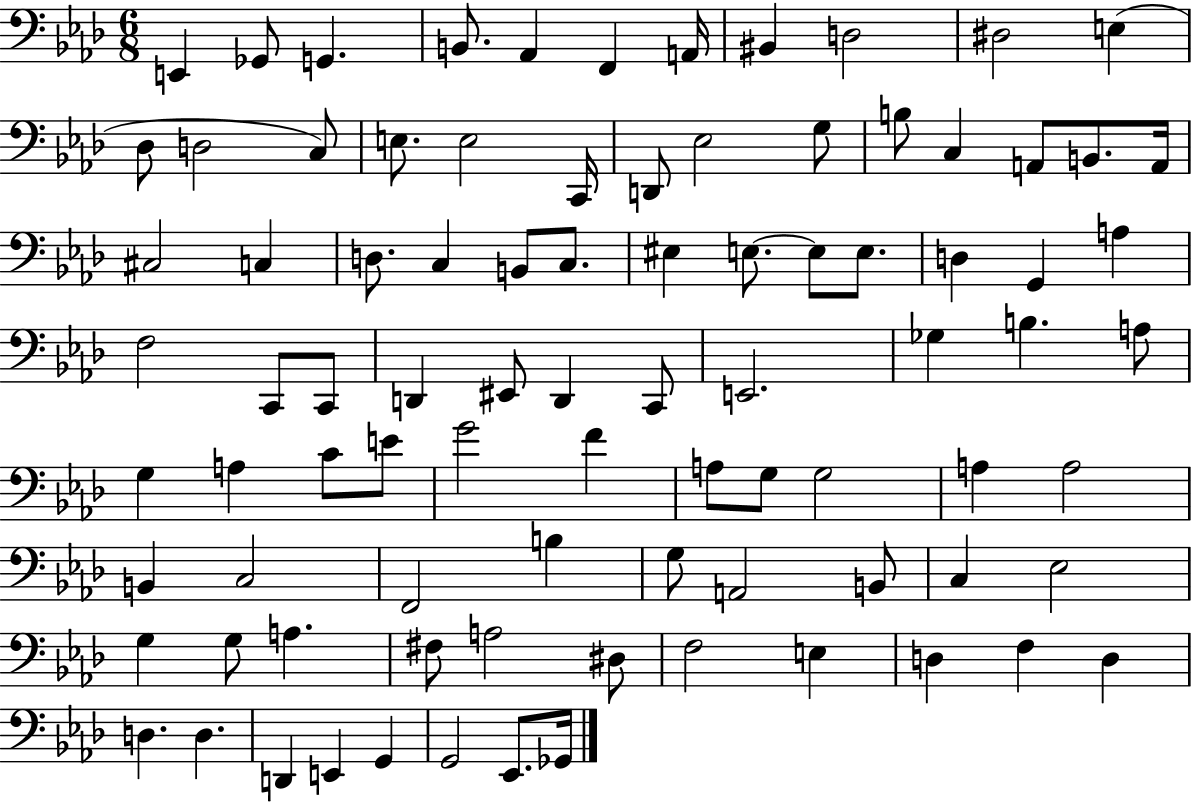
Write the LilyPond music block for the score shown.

{
  \clef bass
  \numericTimeSignature
  \time 6/8
  \key aes \major
  e,4 ges,8 g,4. | b,8. aes,4 f,4 a,16 | bis,4 d2 | dis2 e4( | \break des8 d2 c8) | e8. e2 c,16 | d,8 ees2 g8 | b8 c4 a,8 b,8. a,16 | \break cis2 c4 | d8. c4 b,8 c8. | eis4 e8.~ e8 e8. | d4 g,4 a4 | \break f2 c,8 c,8 | d,4 eis,8 d,4 c,8 | e,2. | ges4 b4. a8 | \break g4 a4 c'8 e'8 | g'2 f'4 | a8 g8 g2 | a4 a2 | \break b,4 c2 | f,2 b4 | g8 a,2 b,8 | c4 ees2 | \break g4 g8 a4. | fis8 a2 dis8 | f2 e4 | d4 f4 d4 | \break d4. d4. | d,4 e,4 g,4 | g,2 ees,8. ges,16 | \bar "|."
}